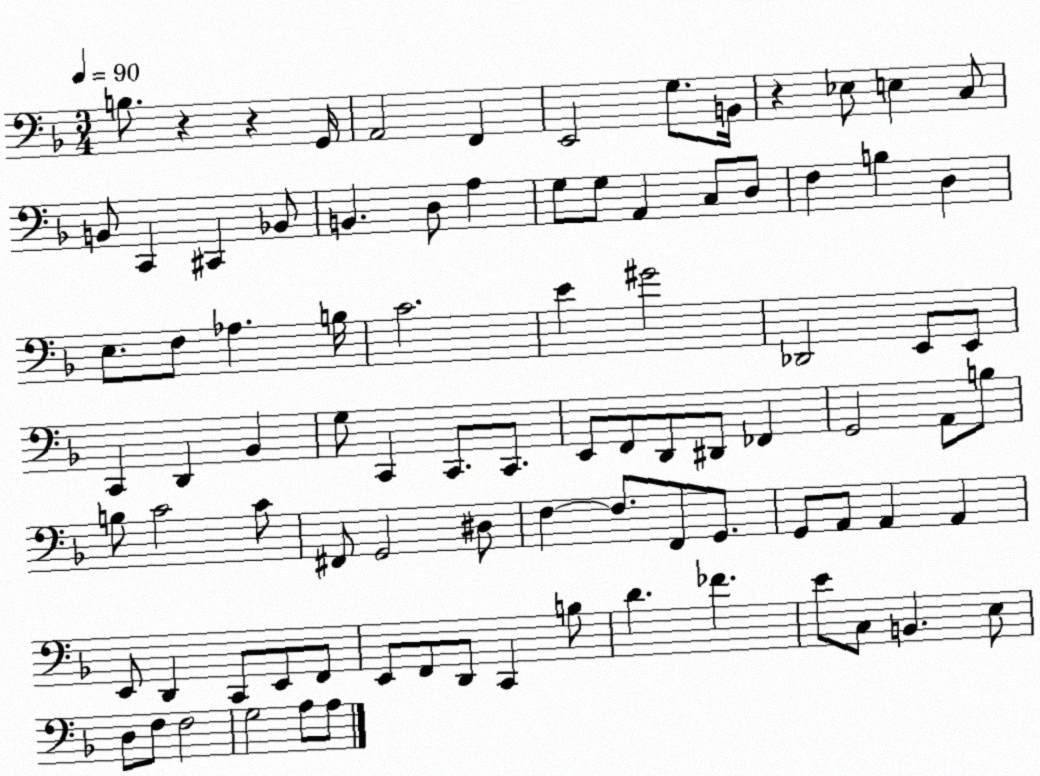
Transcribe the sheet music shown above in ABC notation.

X:1
T:
M:3/4
L:1/8
Q:1/4=90
K:F clef=bass
=B,3/2 z2 z2 G,,/2 | A,,4 F,,2 | E,,4 G,3/2 =B,,/2 | z2 _E, =E,2 C, |
=B,, C,,2 ^C,,2 _B,, | =B,,3 D, A,2 | G, G, A,,2 C, D, | F,2 =B,2 D,2 |
E,3/2 F, _A,3 =B,/2 | C6 | E2 ^G4 | _D,,4 E,, E,, |
C,,2 D,,2 B,,2 | G, C,,2 C,,3/2 C,,3/2 | E,, F,, D,, ^D,, _F,,2 | G,,4 A,, =B, |
=B, C4 C | ^F,, G,,4 ^D, | F,2- F,3/2 F,, G,,3/2 | G,, A,, A,,2 A,,2 |
E,, D,,2 C,, E,, F,, | E,, F,, D,, C,,2 =B, | D3 _F3 | E C, =B,,3 E, |
D, F, F,4 | G,4 A, A, |]